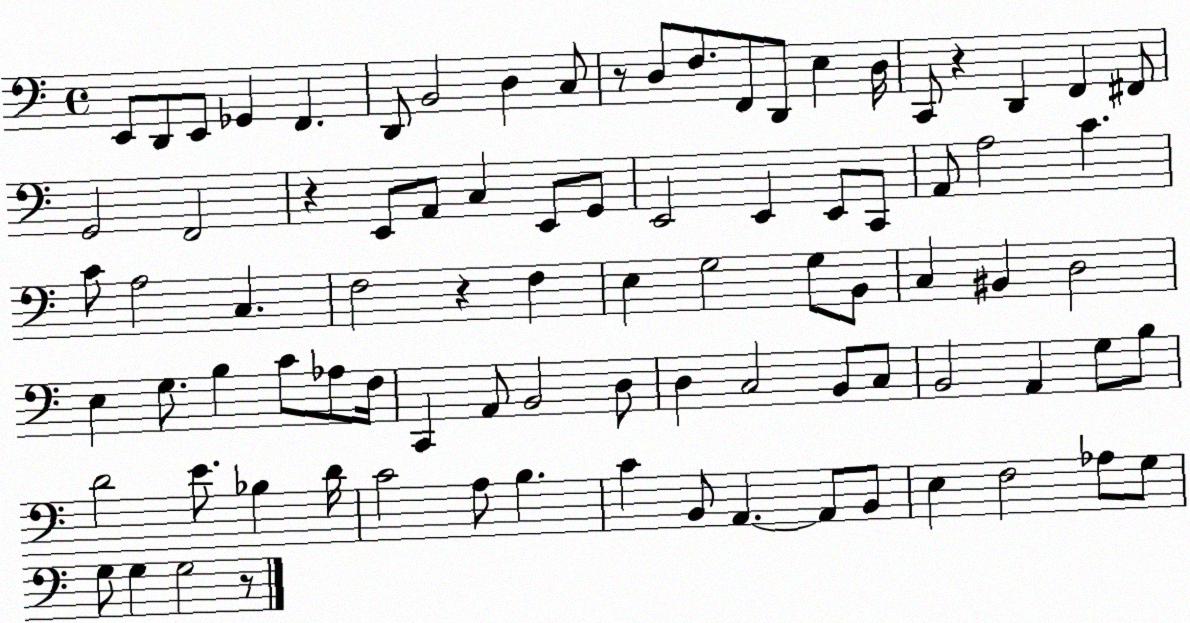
X:1
T:
M:C
L:1/8
K:C clef=bass
E,, D,, E,, _G,,2 F,,3 | D,, B,,4 D,2 C, | z D, F,3/2 F,, D,, E,2 D,/2 | C,, z2 D,,2 F,,2 ^F,, |
G,,4 F,,4 | z2 E,, A,, C,2 E,, G,, | E,,4 E,,2 E,, C,, | A,, A,4 C3 |
C A,4 C,3 | F,4 z2 F,2 | E,2 G,4 G, B,, | C,2 ^B,,2 D,4 |
E,2 G,3/2 B,2 C _A, F,/2 | C,,2 A,, B,,4 D, | D,2 C,4 B,, C, | B,,4 A,,2 G, B, |
D4 E3/2 _B,2 D/2 | C4 A, B,3 | C2 B,, A,,3- A,, B,, | E,2 F,4 _A, G, |
G, G,2 G,4 z |]